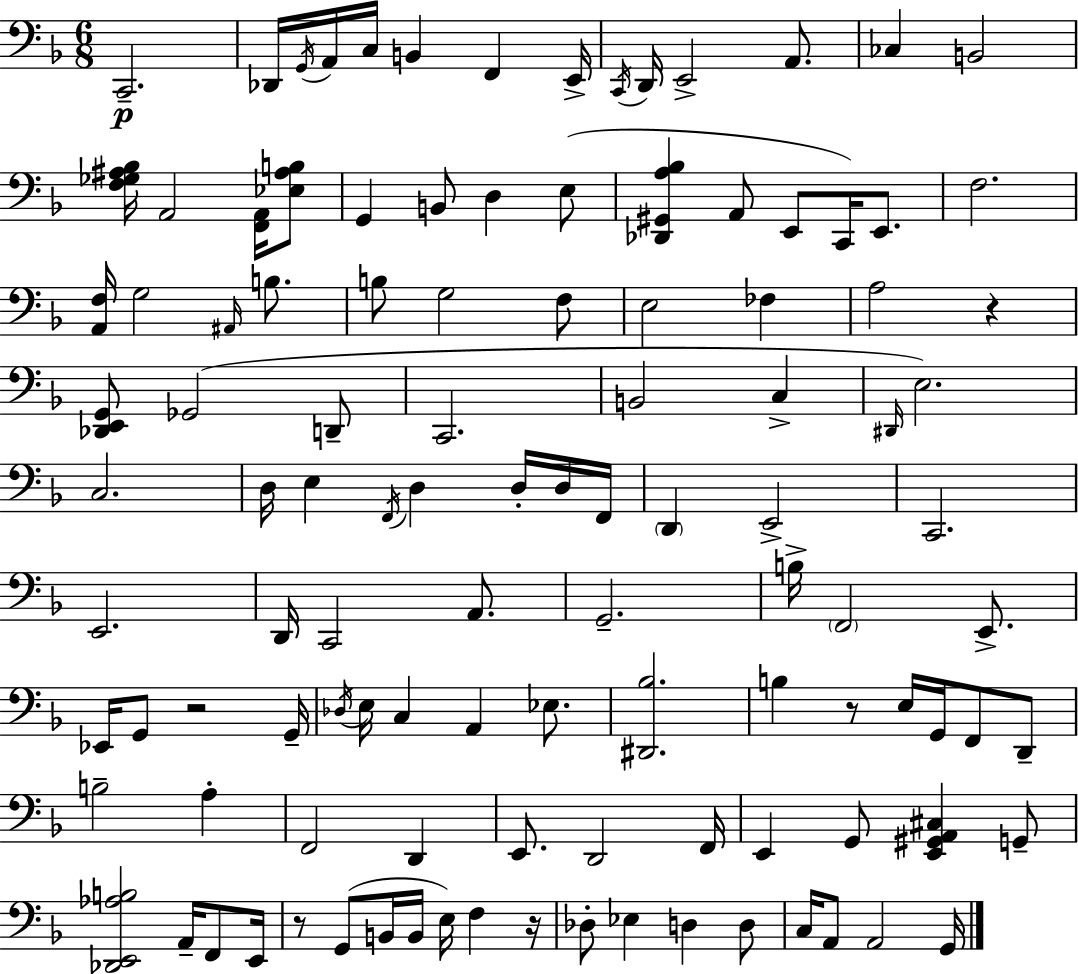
X:1
T:
M:6/8
L:1/8
K:Dm clef=bass
!p!!tenuto!C,,6 | _D,,/2 {/G,,/2} A,,/2 C,/2 =B,,2 F,,2 !accent!E,,/2 | {/C,,/2} D,,/2 !accent!E,,4 A,,3/2 | _C,2 =B,,4 |
[F,_G,^A,B,]/2 =A,,4 [F,,=A,,]/2 [_E,^A,=B,] | G,,2 =B,, D,2 (E, | [_D,,^G,,A,B,]2 A,, E,, C,,/2) E,,3/2 | F,6 |
[A,,F,]/2 G,4 {^A,,/2} =B,3/2 | =B, G,4 F, | E,4 _F,2 | A,4 z2 |
[_D,,E,,G,,] (_G,,4 !tenuto!=D,, | C,,6 | =B,,4 !accent!C,2 | {^D,,/2} E,6) |
C,6 | D,/2 E,2 {/F,,/2} D,2 .D,/2 D,/2 F,,/2 | D,,2 !accent!E,,4 | C,,6 |
E,,6 | D,,/2 C,,4 A,,3/2 | !tenuto!G,,6 | !accent!=B,/2 F,,4 !accent!E,,3/2 |
_E,,/2 G,, z4 !tenuto!G,,/2 | {/_D,/2} E,/2 C,2 A,,2 _E,3/2 | [^D,,B,]6 | =B,2 z E,/2 G,,/2 F,, !tenuto!D,, |
!tenuto!=B,4 .A,2 | F,,4 D,,2 | E,,3/2 D,,4 F,,/2 | E,,2 G,, [E,,^G,,A,,^C,]2 !tenuto!=G,, |
[_D,,E,,_A,=B,]4 !tenuto!=A,,/2 F,, E,,/2 | z (G,, =B,,/2 =B,,/2 E,/2) F,2 z/2 | ._D, _E,2 =D,2 =D, | C,/2 A,, A,,4 G,,/2 |]